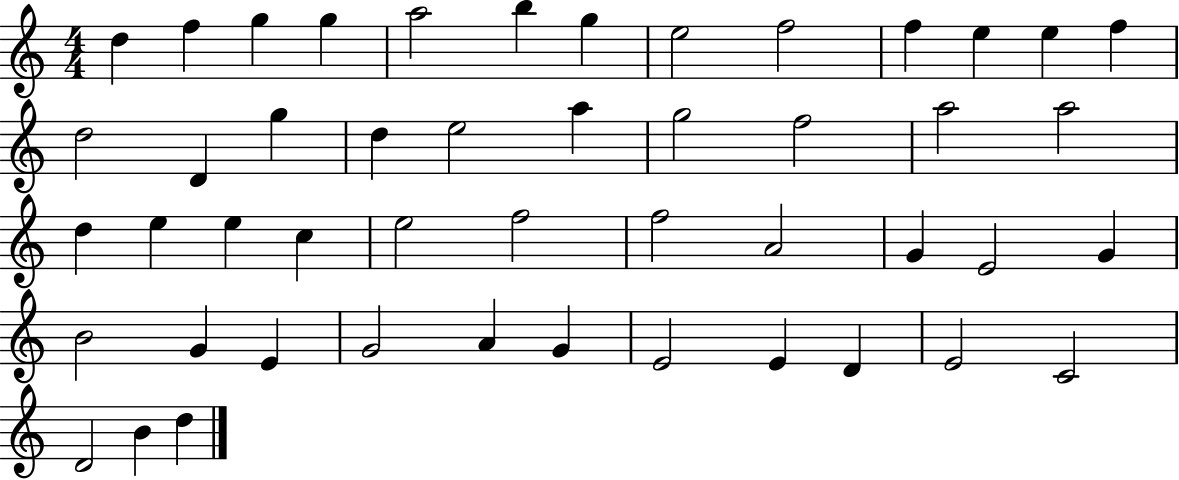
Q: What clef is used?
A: treble